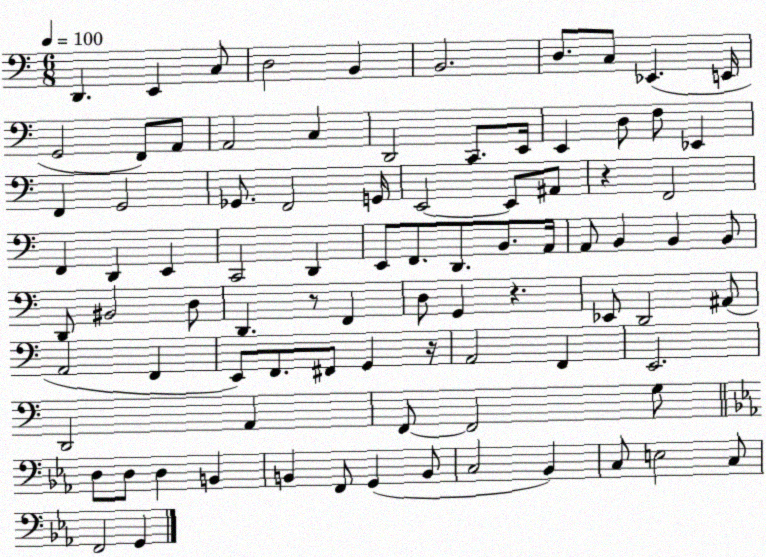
X:1
T:
M:6/8
L:1/8
Q:1/4=100
K:C clef=bass
D,,3 E,,2 C, | D,4 B,,2 | B,,6 | D,3/2 C, (_E,,3 =E,,/2 |
G,,4 F,,) A,, | A,,4 C,2 | D,,4 C,,3/2 E,,/2 | E,,2 D, F, _E,,2 |
F,,2 G,,4 | _G,,3/2 F,,4 =G,,/2 | E,,4- E,, ^A,, | z2 F,,4 |
F,,2 D,,2 E,,2 | C,,4 D,,2 | E,, F,,3/2 D,,3/2 B,,3/2 A,,/2 | A,, B,,2 B,,2 B,, |
D,, ^B,,4 D, | D,,3 z F,,2 | D, G,,2 z3 | _E,, D,,4 (^A,, |
A,,4 F,,2 | E,,) F,,3/2 ^F,, G,,2 z/2 | A,,4 F,,2 | E,,6 |
D,,4 A,,2 | F,,- F,,4 G, ||
K:Cm clef=bass
D, D, D,2 =B,,2 | =B,,2 F,, (G,,2 =B,, | C,4 B,,2) | C, =E,4 C, |
F,,4 G,,2 |]